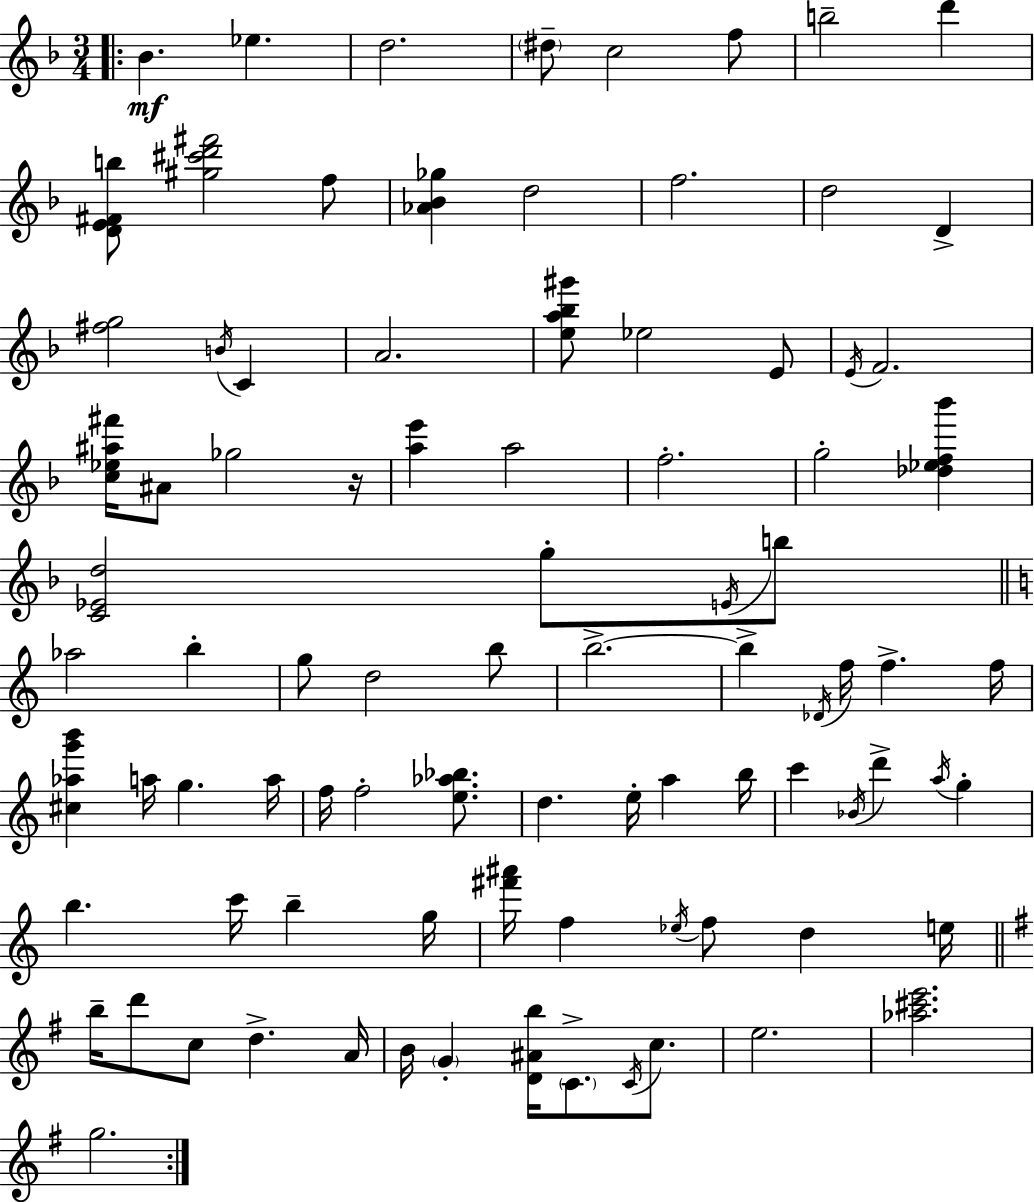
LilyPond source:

{
  \clef treble
  \numericTimeSignature
  \time 3/4
  \key d \minor
  \repeat volta 2 { \bar ".|:" bes'4.\mf ees''4. | d''2. | \parenthesize dis''8-- c''2 f''8 | b''2-- d'''4 | \break <d' e' fis' b''>8 <gis'' cis''' d''' fis'''>2 f''8 | <aes' bes' ges''>4 d''2 | f''2. | d''2 d'4-> | \break <fis'' g''>2 \acciaccatura { b'16 } c'4 | a'2. | <e'' a'' bes'' gis'''>8 ees''2 e'8 | \acciaccatura { e'16 } f'2. | \break <c'' ees'' ais'' fis'''>16 ais'8 ges''2 r16 | <a'' e'''>4 a''2 | f''2.-. | g''2-. <des'' ees'' f'' bes'''>4 | \break <c' ees' d''>2 g''8-. \acciaccatura { e'16 } b''8 | \bar "||" \break \key c \major aes''2 b''4-. | g''8 d''2 b''8 | b''2.->~ | b''4-> \acciaccatura { des'16 } f''16 f''4.-> f''16 | \break <cis'' aes'' g''' b'''>4 a''16 g''4. a''16 | f''16 f''2-. <e'' aes'' bes''>8. | d''4. e''16-. a''4 b''16 | c'''4 \acciaccatura { bes'16 } d'''4-> \acciaccatura { a''16 } g''4-. | \break b''4. c'''16 b''4-- g''16 | <fis''' ais'''>16 f''4 \acciaccatura { ees''16 } f''8 d''4 e''16 | \bar "||" \break \key g \major b''16-- d'''8 c''8 d''4.-> a'16 | b'16 \parenthesize g'4-. <d' ais' b''>16 \parenthesize c'8.-> \acciaccatura { c'16 } c''8. | e''2. | <aes'' cis''' e'''>2. | \break g''2. | }
}